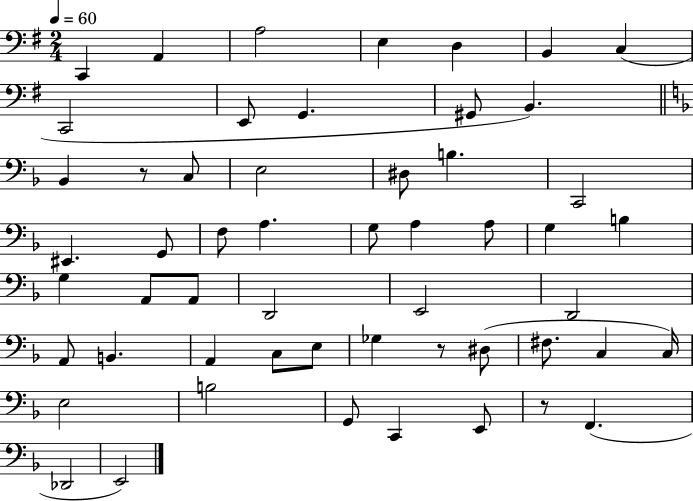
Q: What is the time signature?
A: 2/4